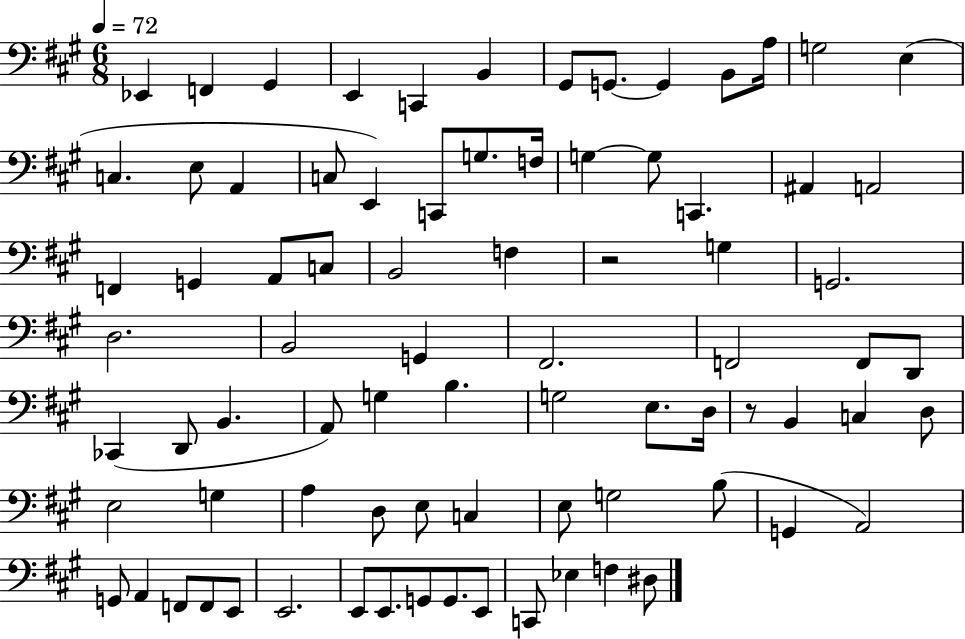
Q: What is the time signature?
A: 6/8